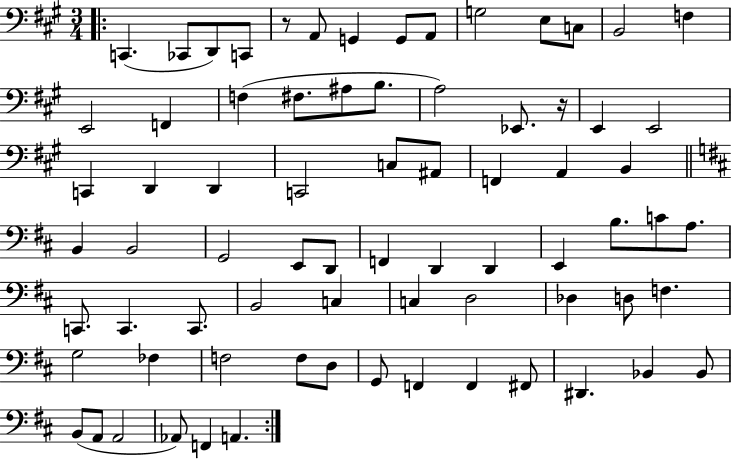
C2/q. Cb2/e D2/e C2/e R/e A2/e G2/q G2/e A2/e G3/h E3/e C3/e B2/h F3/q E2/h F2/q F3/q F#3/e. A#3/e B3/e. A3/h Eb2/e. R/s E2/q E2/h C2/q D2/q D2/q C2/h C3/e A#2/e F2/q A2/q B2/q B2/q B2/h G2/h E2/e D2/e F2/q D2/q D2/q E2/q B3/e. C4/e A3/e. C2/e. C2/q. C2/e. B2/h C3/q C3/q D3/h Db3/q D3/e F3/q. G3/h Fb3/q F3/h F3/e D3/e G2/e F2/q F2/q F#2/e D#2/q. Bb2/q Bb2/e B2/e A2/e A2/h Ab2/e F2/q A2/q.